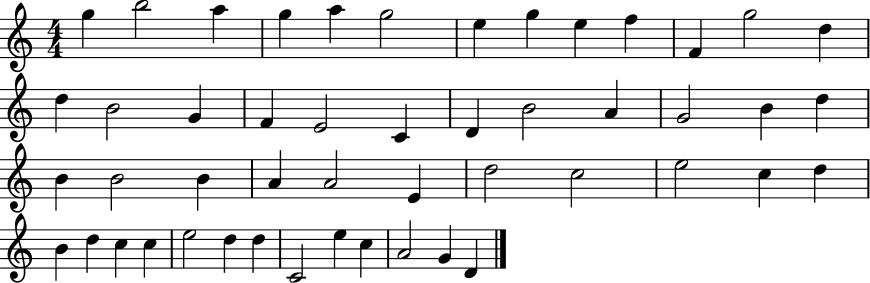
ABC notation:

X:1
T:
M:4/4
L:1/8
K:C
g2 b4 a2 | g2 a2 g4 | e2 g2 e2 f2 | F2 g4 d2 |
d2 B4 G2 | F2 E4 C2 | D2 B4 A2 | G4 B2 d2 |
B2 B4 B2 | A2 A4 E2 | d4 c4 | e4 c2 d2 |
B2 d2 c2 c2 | e4 d2 d2 | C4 e2 c2 | A4 G2 D2 |]